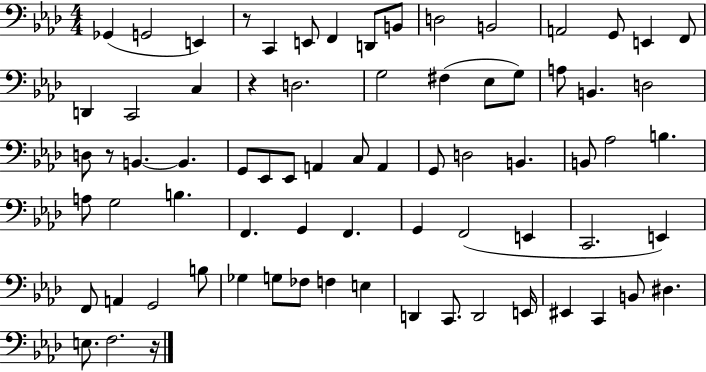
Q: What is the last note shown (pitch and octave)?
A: F3